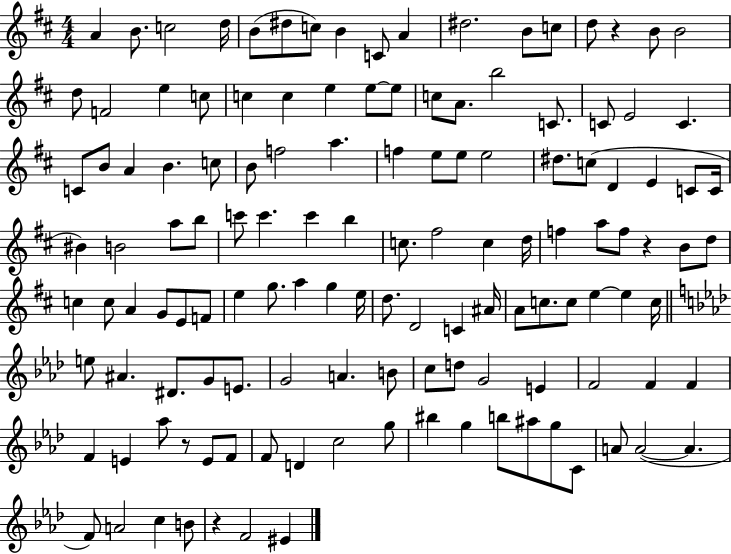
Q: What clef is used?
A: treble